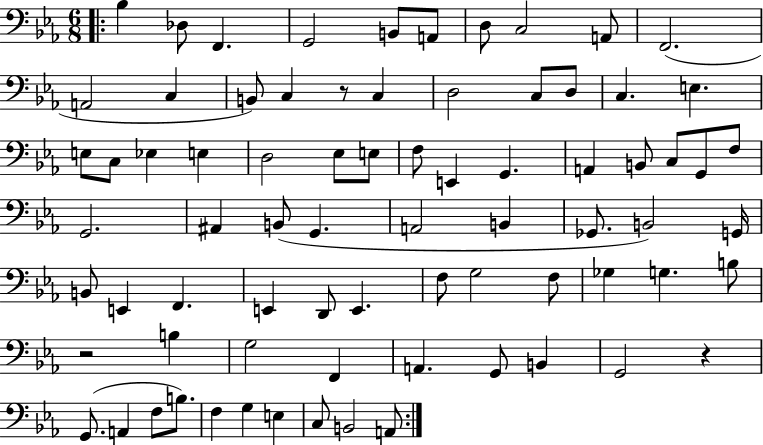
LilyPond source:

{
  \clef bass
  \numericTimeSignature
  \time 6/8
  \key ees \major
  \repeat volta 2 { \bar ".|:" bes4 des8 f,4. | g,2 b,8 a,8 | d8 c2 a,8 | f,2.( | \break a,2 c4 | b,8) c4 r8 c4 | d2 c8 d8 | c4. e4. | \break e8 c8 ees4 e4 | d2 ees8 e8 | f8 e,4 g,4. | a,4 b,8 c8 g,8 f8 | \break g,2. | ais,4 b,8( g,4. | a,2 b,4 | ges,8. b,2) g,16 | \break b,8 e,4 f,4. | e,4 d,8 e,4. | f8 g2 f8 | ges4 g4. b8 | \break r2 b4 | g2 f,4 | a,4. g,8 b,4 | g,2 r4 | \break g,8.( a,4 f8 b8.) | f4 g4 e4 | c8 b,2 a,8 | }
}